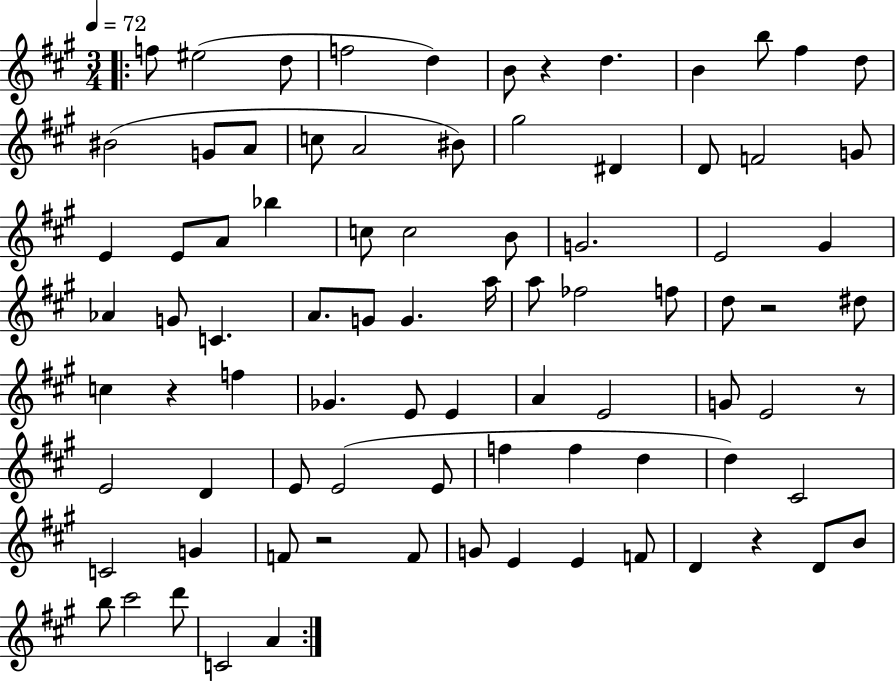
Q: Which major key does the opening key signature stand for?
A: A major